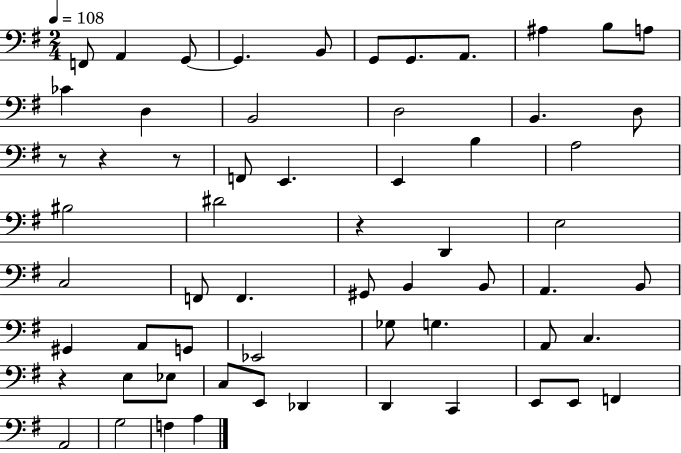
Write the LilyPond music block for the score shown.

{
  \clef bass
  \numericTimeSignature
  \time 2/4
  \key g \major
  \tempo 4 = 108
  f,8 a,4 g,8~ | g,4. b,8 | g,8 g,8. a,8. | ais4 b8 a8 | \break ces'4 d4 | b,2 | d2 | b,4. d8 | \break r8 r4 r8 | f,8 e,4. | e,4 b4 | a2 | \break bis2 | dis'2 | r4 d,4 | e2 | \break c2 | f,8 f,4. | gis,8 b,4 b,8 | a,4. b,8 | \break gis,4 a,8 g,8 | ees,2 | ges8 g4. | a,8 c4. | \break r4 e8 ees8 | c8 e,8 des,4 | d,4 c,4 | e,8 e,8 f,4 | \break a,2 | g2 | f4 a4 | \bar "|."
}